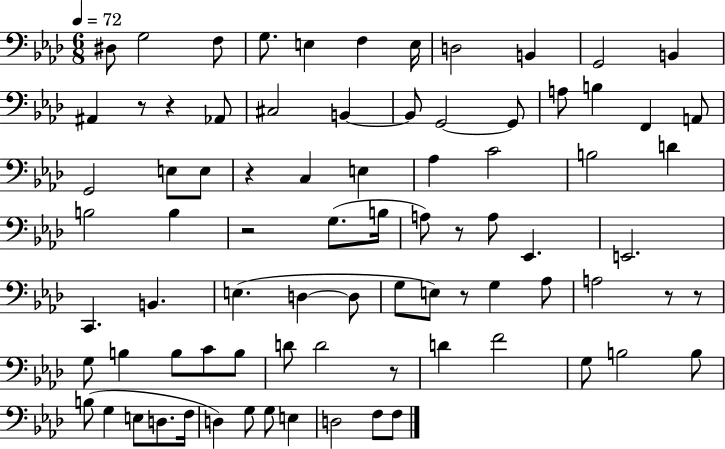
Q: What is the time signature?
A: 6/8